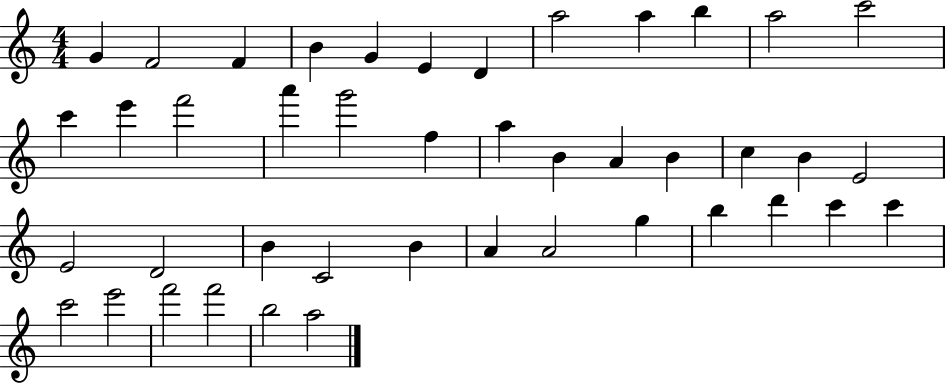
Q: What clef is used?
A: treble